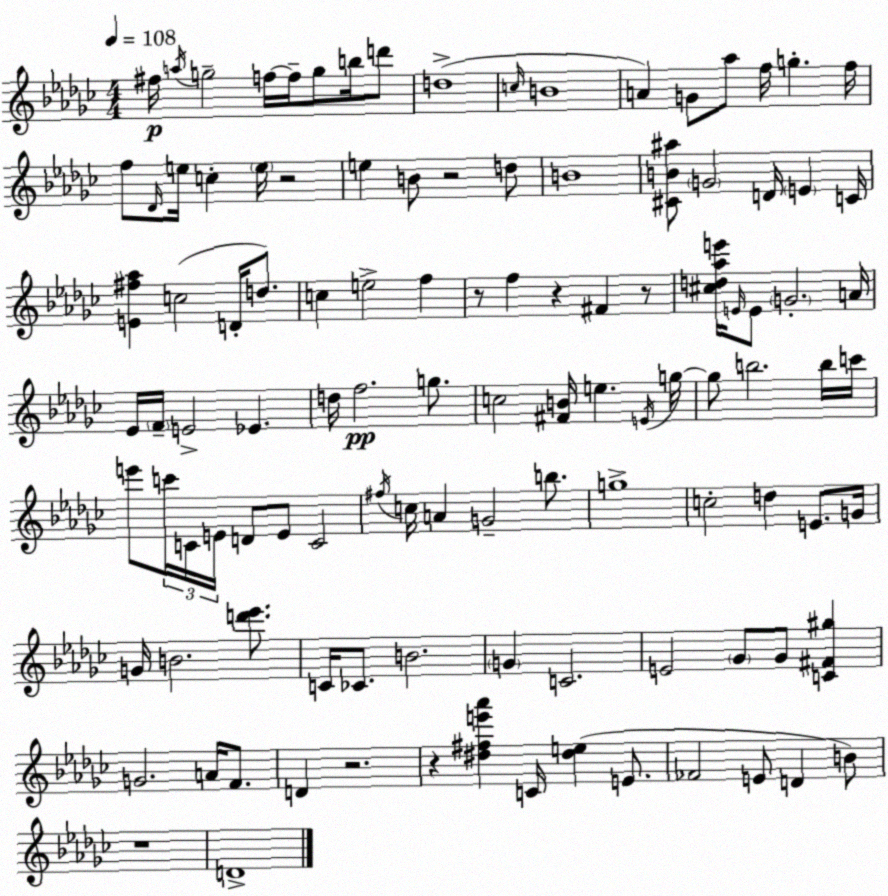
X:1
T:
M:4/4
L:1/8
Q:1/4=108
K:Ebm
!p!^f/2 {/=a/2} !tenuto!=g4 =f/2- !tenuto!=f/2 =g =b/2 =d' | (!accent!=d8 | {=c/2} =B8 | =A2) =G _a f/2 .=g3 f/2 |
f {D/2} =e/2 .=c2 =e/2 z4 | =e2 =B z4 =d | =B8 | [^C=B^a] =G4 =D/2 =E2 =C/2 |
[=E^fa]2 (=c4 .=D/2 =d3/2) | =c2 !accent!=e4 f2 | z f2 z2 ^F2 z | [^c=da=e']/2 {=E/2} =E .=G6 =A/2 |
E/2 !tenuto!F/2 !accent!=E4 _E3 | =d/2 !pp!f6 =g3/2 | =c4 [^F=B]/2 =e3 {/=E/2} =g/2- | =g =b6 =b/2 =c'/2 |
=e' (3=c'/2 =C/2 =E/2 =D =E =C4 | {/^f/2} =c/2 =A2 !tenuto!=G4 =b3/2 | !accent!=g8 | .=c4 =d2 =E3/2 =G/2 |
=G/2 =B6 [=d'e']3/2 | =C/2 _C3/2 =B6 | =G2 =C6 | =E4 G G [=C^F^g]2 |
=G6 =A/2 F3/2 | =D2 z6 | z2 [^d^f=e'a']2 =C/2 ([^d=e]2 =E3/2 | _F4 =E =D2 =B) |
z8 | !accent!=D8 |]